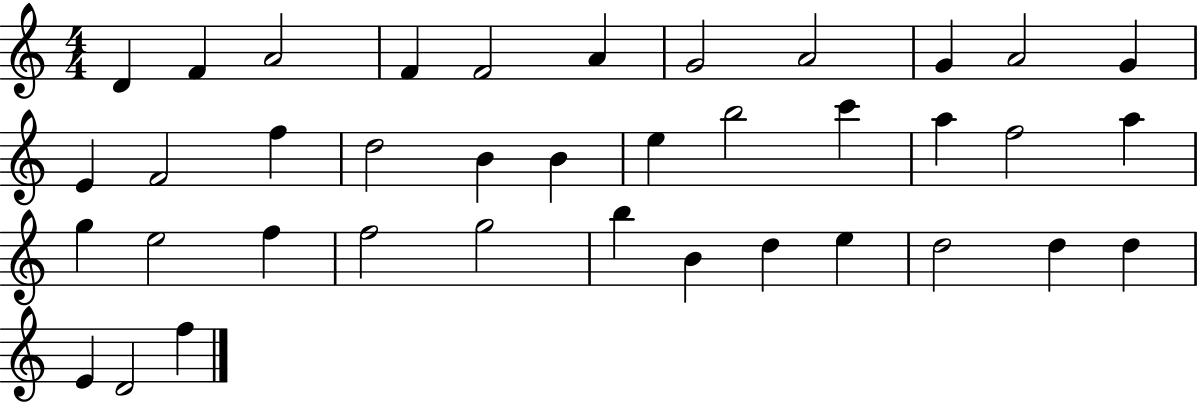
{
  \clef treble
  \numericTimeSignature
  \time 4/4
  \key c \major
  d'4 f'4 a'2 | f'4 f'2 a'4 | g'2 a'2 | g'4 a'2 g'4 | \break e'4 f'2 f''4 | d''2 b'4 b'4 | e''4 b''2 c'''4 | a''4 f''2 a''4 | \break g''4 e''2 f''4 | f''2 g''2 | b''4 b'4 d''4 e''4 | d''2 d''4 d''4 | \break e'4 d'2 f''4 | \bar "|."
}